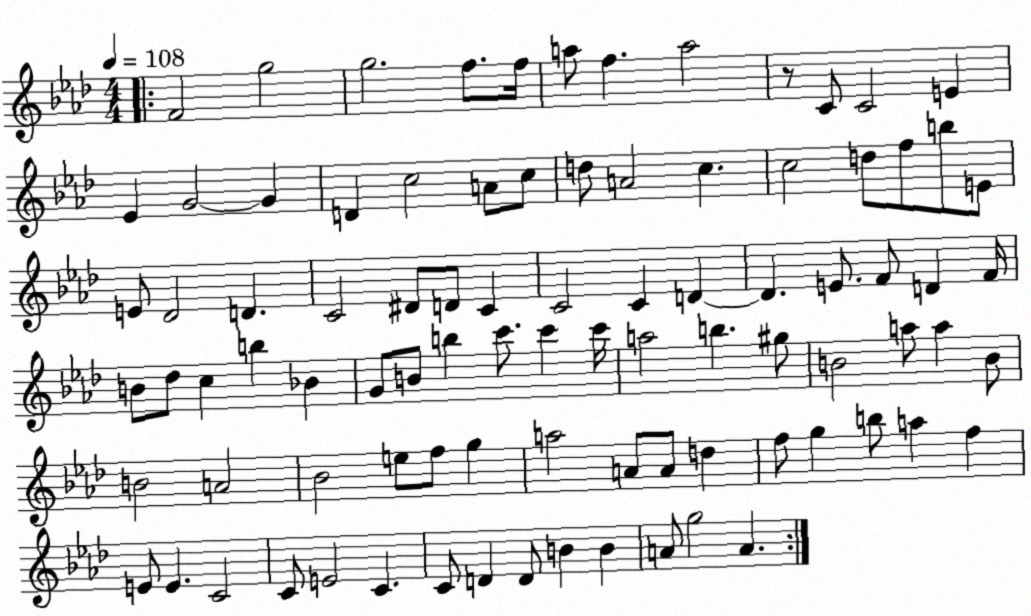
X:1
T:
M:4/4
L:1/8
Q:1/4=108
K:Ab
|: F4 g4 | g6 f3/2 f/2 | =a f3 =a4 | z C C4 =E2 |
E2 G4- G2 | =D2 c4 =A c | =d =A4 c3 | c4 =d f =b =E |
=E D4 =D3 | C4 ^D =D C2 | C4 C2 =D2- | =D3 =E3/2 F =D2 F/2 |
=B d c2 =b2 _B2 | G =B =b2 c'3/2 c'2 c'/2 | =a4 =b3 ^g | =B4 =a =a2 =B |
=B4 =A4 | B4 =e f g2 | =a4 =A =A =d2 | f g2 =b =a2 f2 |
=E =E3 C4 | C =E4 C3 | C =D2 =D =B2 =B2 | =A g4 =A3 :|